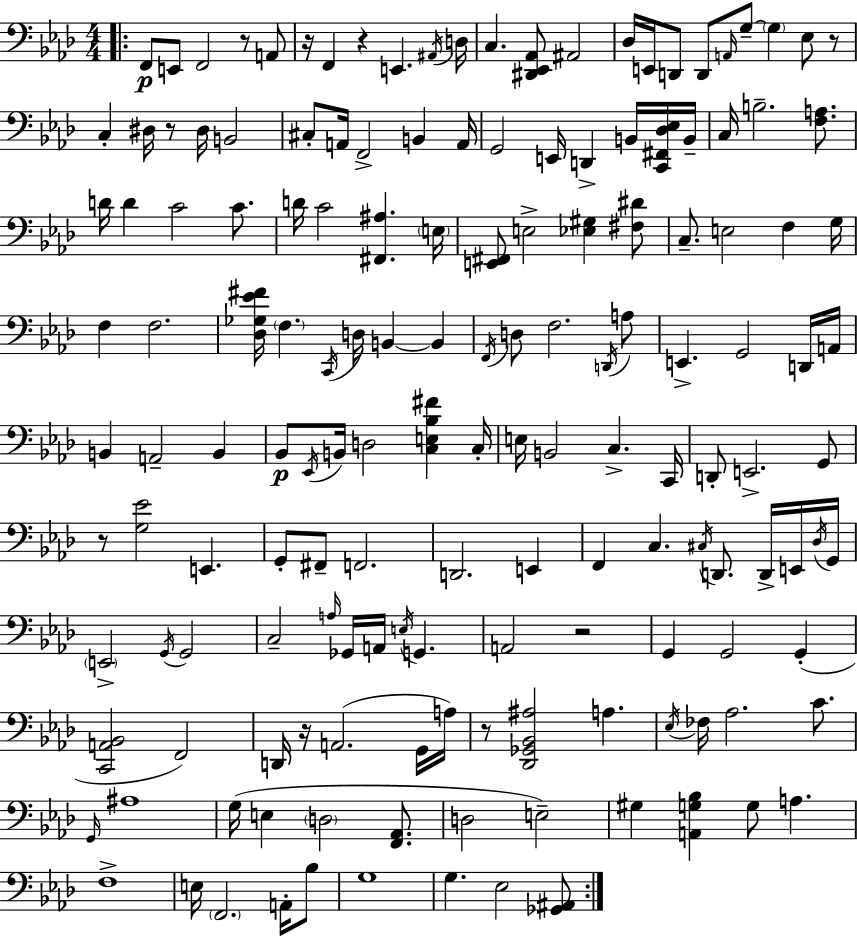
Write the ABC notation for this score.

X:1
T:
M:4/4
L:1/8
K:Fm clef=bass
|: !p!F,, =E,, F,,4 z =A,, | z/2 F,,2 z2 =E,,3 {/^A,,/2} =D,/2 | C,3 [^D,,E,,A,,] ^A,,4 | D,/2 =E,,/2 =D,, =D,, {=A,,/2} !tenuto!G,- G,2 _E, z |
.C,2 ^D,/2 z ^D,/2 =B,,4 | .^C, =A,,/2 !accent!F,,4 =B,,2 =A,,/2 | G,,4 =E,,/2 !accent!=D,,2 =B,,/2 [C,,^F,,_D,_E,]/2 !tenuto!=B,,/2 | C,/2 !tenuto!=B,6 [F,=A,]3/2 |
=D/2 =D2 C4 C3/2 | =D/2 C4 [^F,,^A,]3 =E,/2 | [=E,,^F,,] !accent!=E,4 [_E,^G,]2 [^F,^D] | !tenuto!C,3/2 =E,4 F,2 G,/2 |
F,2 F,6 | [D,_G,E^F]/2 =F,3 {/C,,/2} =D,/2 =B,,2- =B,,2 | {/F,,/2} =D, F,6 {/=D,,/2} =A, | !accent!=E,,3 G,,4 =D,,/2 =A,,/2 |
=B,,2 !tenuto!=A,,4 =B,,2 | !p!B,, {/E,,/2} =B,,/2 =D,4 [C,=E,_B,^F]2 .C,/2 | =E,/2 =B,,4 !accent!C,3 C,,/2 | .=D,, !accent!=E,,6 G,, |
z [G,E]4 =E,,3 | .G,, !tenuto!^F,, =F,,6 | =D,,6 =E,,2 | F,,2 C,3 {/^C,/2} =D,,3/2 !accent!=D,,/2 =E,,/2 {/_D,/2} G,,/2 |
!accent!=E,,4 {/G,,/2} G,,4 | !tenuto!C,4 {=A,/2} _G,,/2 =A,,/2 {/=E,/2} =G,,3 | =A,,4 z4 | G,,2 G,,4 (.G,,2 |
[C,,=A,,B,,]4 F,,4) | =D,,/2 z/2 (=A,,6 G,,/2 =A,/2) | z [D,,_G,,B,,^A,]4 =A,3 | {/E,/2} _F,/2 A,6 C3/2 |
{G,,/2} ^A,8 | (G,/2 =E,2 =D,4 [F,,A,,]3/2 | =D,4 !tenuto!=E,4) | ^G,2 [=A,,=G,B,]2 =G, =A,3 |
!accent!F,8 | =E,/2 F,,6 .=A,,/2 B, | G,8 | G,3 E,4 [_G,,^A,,] :|